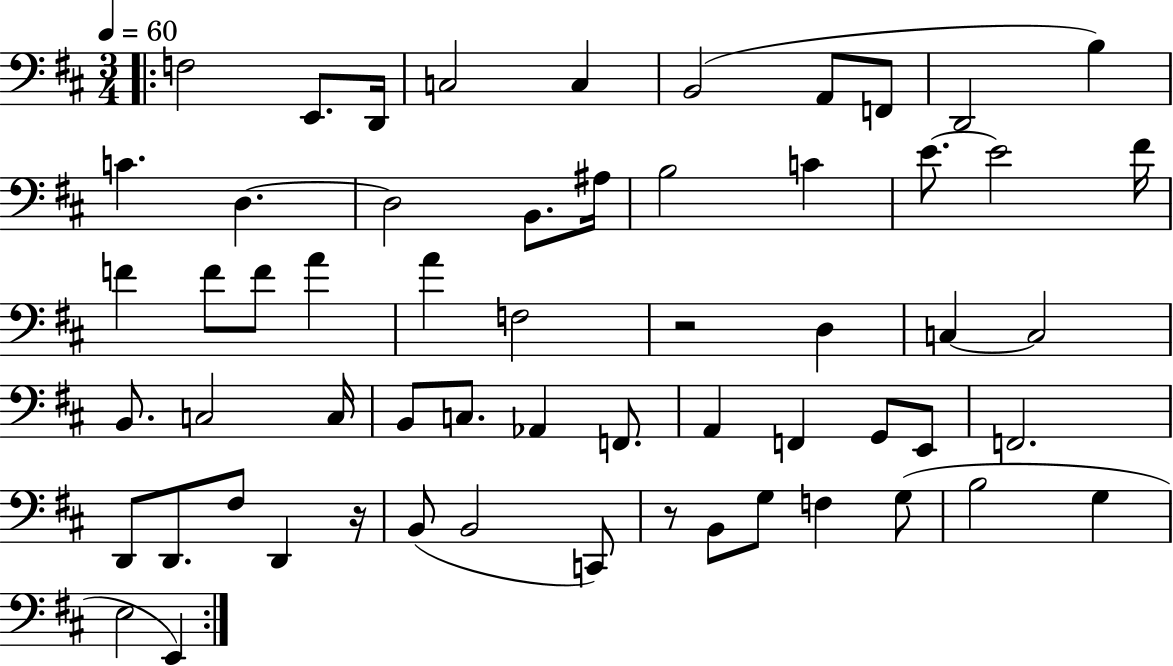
F3/h E2/e. D2/s C3/h C3/q B2/h A2/e F2/e D2/h B3/q C4/q. D3/q. D3/h B2/e. A#3/s B3/h C4/q E4/e. E4/h F#4/s F4/q F4/e F4/e A4/q A4/q F3/h R/h D3/q C3/q C3/h B2/e. C3/h C3/s B2/e C3/e. Ab2/q F2/e. A2/q F2/q G2/e E2/e F2/h. D2/e D2/e. F#3/e D2/q R/s B2/e B2/h C2/e R/e B2/e G3/e F3/q G3/e B3/h G3/q E3/h E2/q